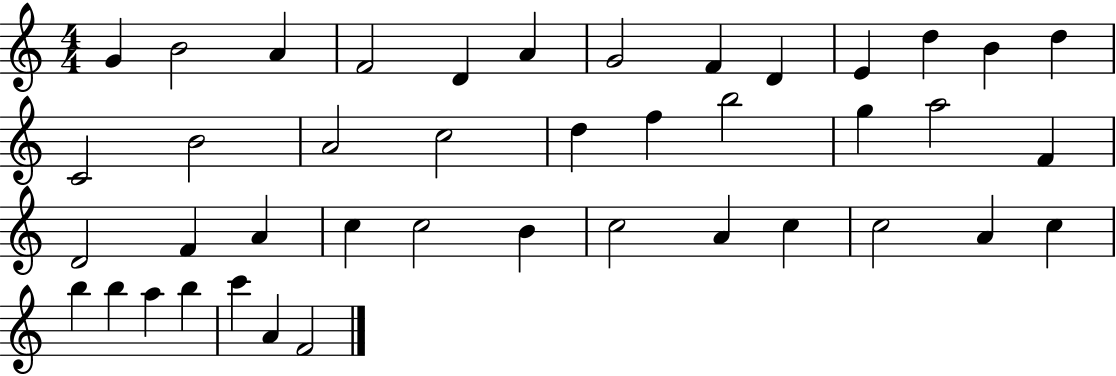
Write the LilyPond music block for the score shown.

{
  \clef treble
  \numericTimeSignature
  \time 4/4
  \key c \major
  g'4 b'2 a'4 | f'2 d'4 a'4 | g'2 f'4 d'4 | e'4 d''4 b'4 d''4 | \break c'2 b'2 | a'2 c''2 | d''4 f''4 b''2 | g''4 a''2 f'4 | \break d'2 f'4 a'4 | c''4 c''2 b'4 | c''2 a'4 c''4 | c''2 a'4 c''4 | \break b''4 b''4 a''4 b''4 | c'''4 a'4 f'2 | \bar "|."
}